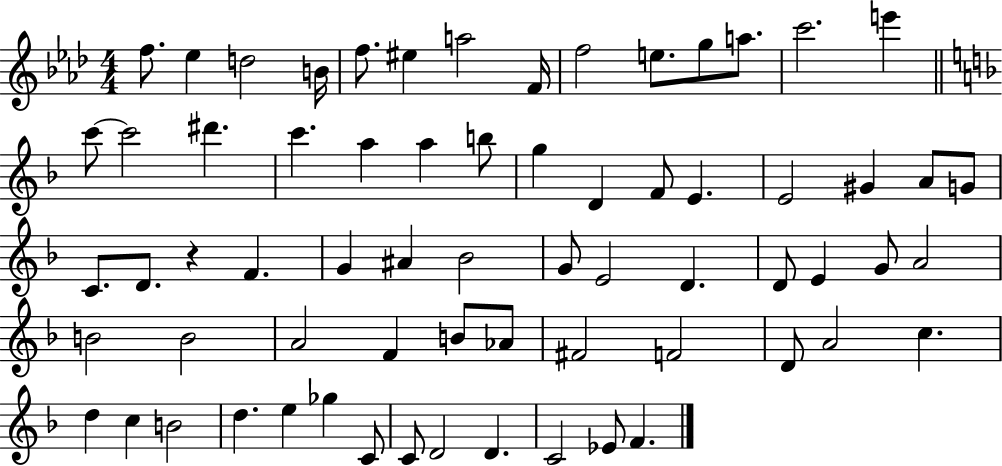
{
  \clef treble
  \numericTimeSignature
  \time 4/4
  \key aes \major
  f''8. ees''4 d''2 b'16 | f''8. eis''4 a''2 f'16 | f''2 e''8. g''8 a''8. | c'''2. e'''4 | \break \bar "||" \break \key f \major c'''8~ c'''2 dis'''4. | c'''4. a''4 a''4 b''8 | g''4 d'4 f'8 e'4. | e'2 gis'4 a'8 g'8 | \break c'8. d'8. r4 f'4. | g'4 ais'4 bes'2 | g'8 e'2 d'4. | d'8 e'4 g'8 a'2 | \break b'2 b'2 | a'2 f'4 b'8 aes'8 | fis'2 f'2 | d'8 a'2 c''4. | \break d''4 c''4 b'2 | d''4. e''4 ges''4 c'8 | c'8 d'2 d'4. | c'2 ees'8 f'4. | \break \bar "|."
}